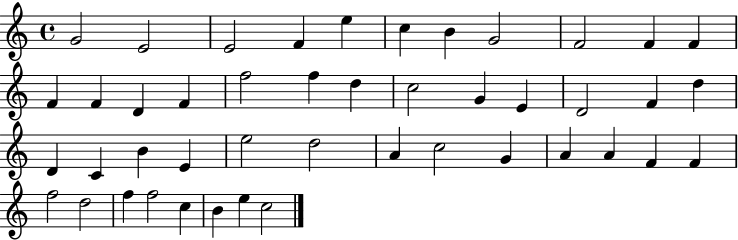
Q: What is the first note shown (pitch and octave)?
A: G4